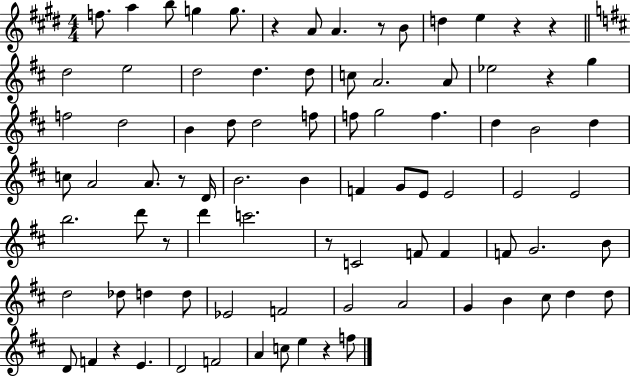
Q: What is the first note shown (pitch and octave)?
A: F5